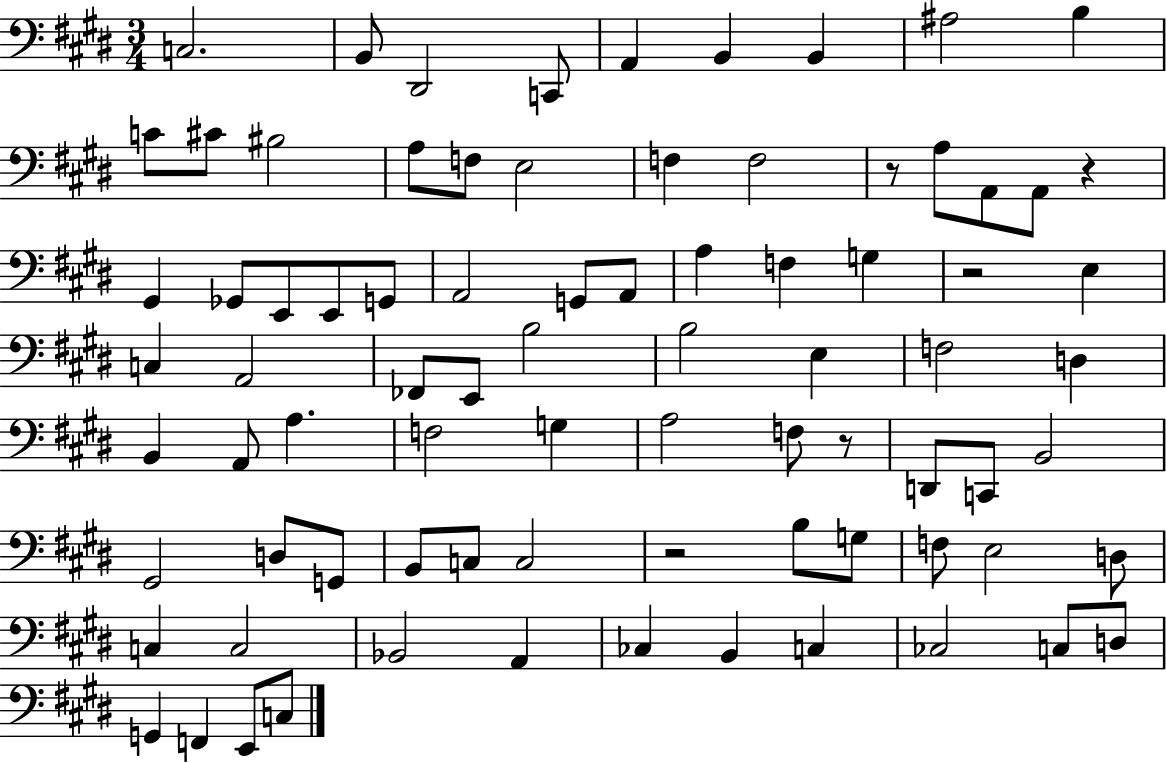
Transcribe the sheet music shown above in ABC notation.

X:1
T:
M:3/4
L:1/8
K:E clef=bass
=C,6 | B,, D,,4 =C,, | A,,2 B,,2 B,,2 | ^A,4 B,2 |
=C ^C ^B,4 | A, =F, E,4 | =F,2 =F,4 | z A, A,, A,, z2 |
G,,2 _G,, E,, E,, =G,, | A,,4 =G,, A,, | A,2 =F,2 =G,2 | z4 E,2 |
=C,2 A,,4 | _F,, E,, B,4 | B,4 E,2 | =F,4 =D,2 |
B,,2 A,, A,3 | =F,4 =G,2 | A,4 =F, z | =D,, =C,, B,,4 |
G,,4 =D, =G,, | B,, =C, =C,4 | z4 B, =G, | =F, E,4 =D, |
=C,2 =C,4 | _B,,4 A,,2 | _C,2 B,,2 =C,2 | _C,4 =C, =D, |
=G,,2 =F,,2 E,, =C, |]